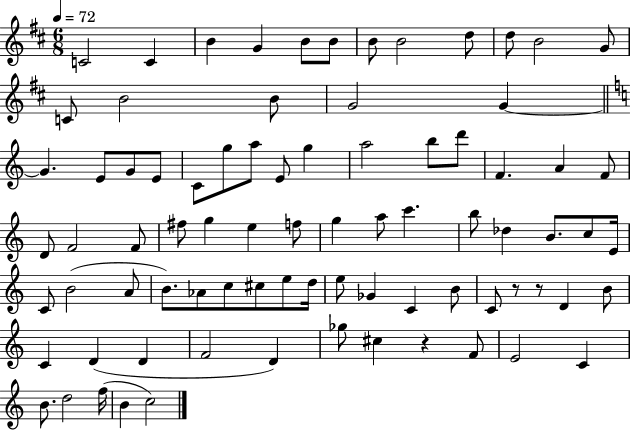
X:1
T:
M:6/8
L:1/8
Q:1/4=72
K:D
=C4 =C2 | B2 G2 B B | B B4 d | d B4 G |
=C B4 B | G4 G2- ||
K:C
G3 E G E | C g a E g2 | a4 b d' | F3 A2 F |
D F4 F | ^f g2 e2 =f | g2 a c'3 | b _d2 B3/2 c E/2 |
C (B4 A | B3/2) _A c ^c e d/2 | e _G2 C2 B | C z z D2 B |
C2 (D2 D2 | F4 D2) | _g ^c2 z2 F | E4 C2 |
B3/2 d4 (f/2 | B2 c4) |]